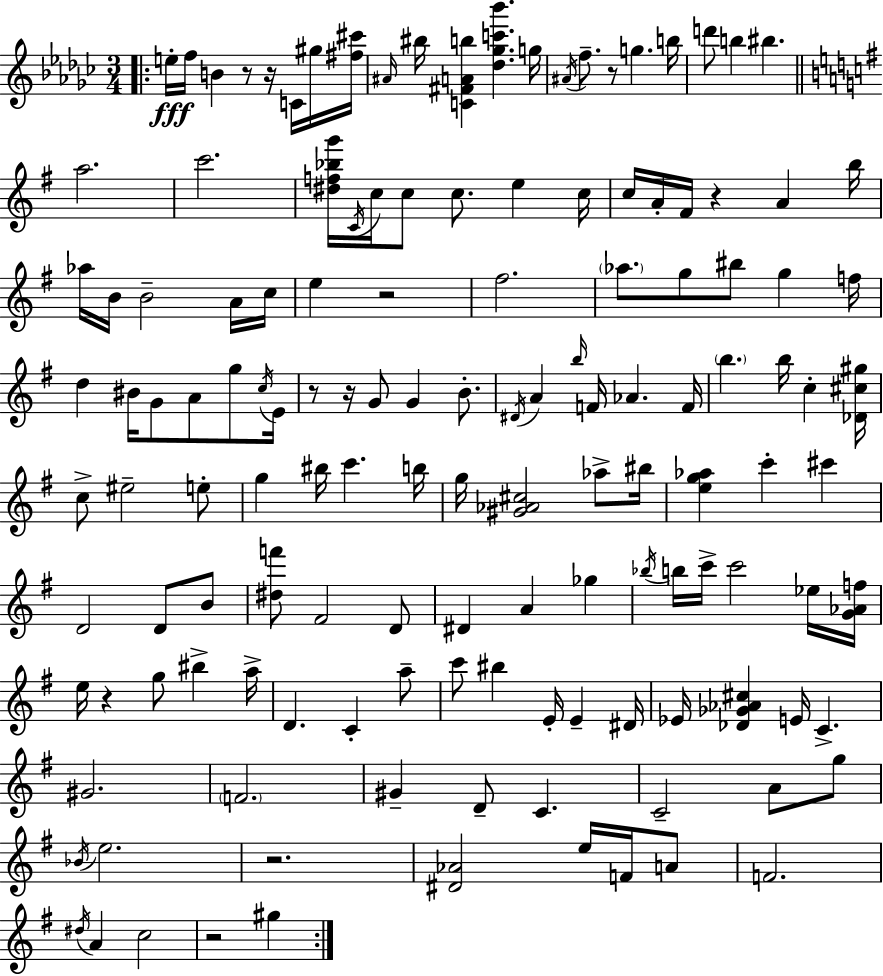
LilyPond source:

{
  \clef treble
  \numericTimeSignature
  \time 3/4
  \key ees \minor
  \repeat volta 2 { \bar ".|:" e''16-.\fff f''16 b'4 r8 r16 c'16 gis''16 <fis'' cis'''>16 | \grace { ais'16 } bis''16 <c' fis' a' b''>4 <des'' ges'' c''' bes'''>4. g''16 | \acciaccatura { ais'16 } f''8.-- r8 g''4. b''16 | d'''8 b''4 bis''4. | \break \bar "||" \break \key g \major a''2. | c'''2. | <dis'' f'' bes'' g'''>16 \acciaccatura { c'16 } c''16 c''8 c''8. e''4 c''16 | c''16 a'16-. fis'16 r4 a'4 b''16 | \break aes''16 b'16 b'2-- a'16 c''16 | e''4 r2 | fis''2. | \parenthesize aes''8. g''8 bis''8 g''4 f''16 | \break d''4 bis'16 g'8 a'8 g''8 \acciaccatura { c''16 } e'16 | r8 r16 g'8 g'4 b'8.-. | \acciaccatura { dis'16 } a'4 \grace { b''16 } f'16 aes'4. f'16 | \parenthesize b''4. b''16 c''4-. <des' cis'' gis''>16 | \break c''8-> eis''2-- e''8-. | g''4 bis''16 c'''4. b''16 | g''16 <gis' aes' cis''>2 aes''8-> bis''16 | <e'' g'' aes''>4 c'''4-. cis'''4 | \break d'2 d'8 b'8 | <dis'' f'''>8 fis'2 d'8 | dis'4 a'4 ges''4 | \acciaccatura { bes''16 } b''16 c'''16-> c'''2 ees''16 <g' aes' f''>16 | \break e''16 r4 g''8 bis''4-> a''16-> | d'4. c'4-. a''8-- | c'''8 bis''4 e'16-. e'4-- dis'16 | ees'16 <des' ges' aes' cis''>4 e'16 c'4.-> | \break gis'2. | \parenthesize f'2. | gis'4-- d'8-- c'4. | c'2-- a'8 g''8 | \break \acciaccatura { bes'16 } e''2. | r2. | <dis' aes'>2 e''16 f'16 a'8 | f'2. | \break \acciaccatura { dis''16 } a'4 c''2 | r2 gis''4 | }
}